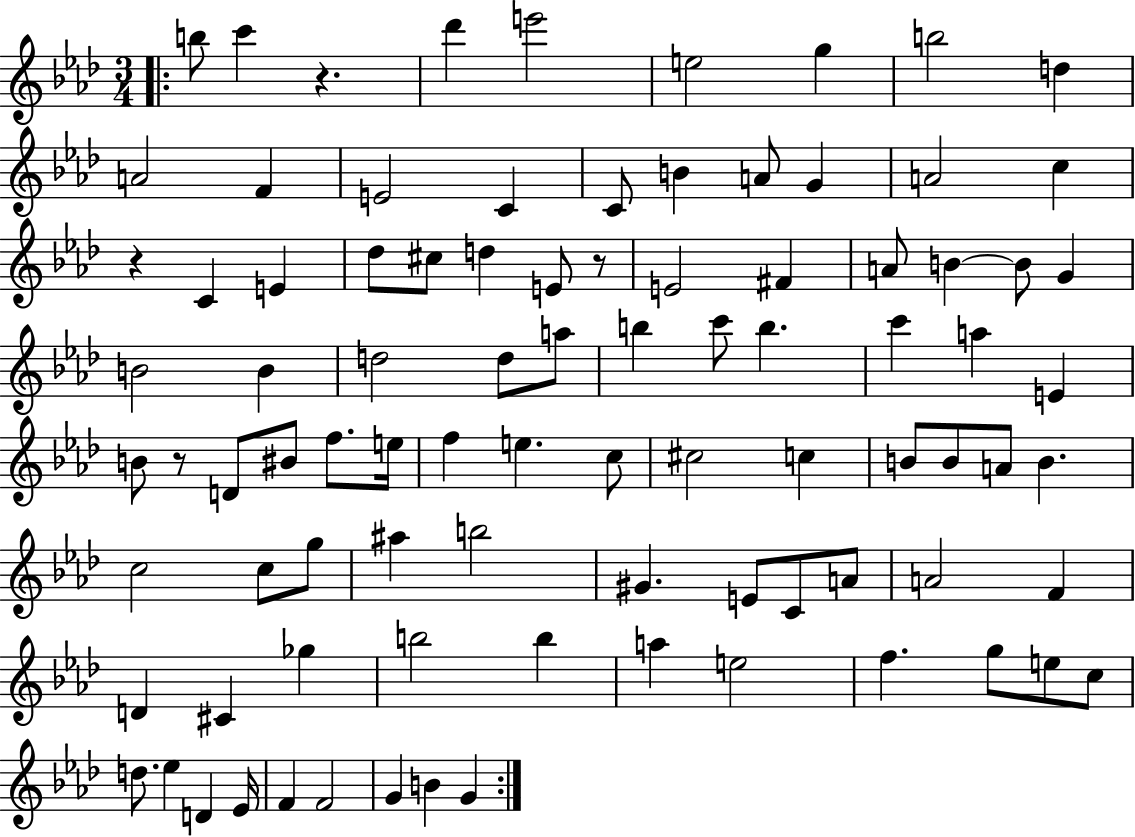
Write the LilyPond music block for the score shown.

{
  \clef treble
  \numericTimeSignature
  \time 3/4
  \key aes \major
  \repeat volta 2 { \bar ".|:" b''8 c'''4 r4. | des'''4 e'''2 | e''2 g''4 | b''2 d''4 | \break a'2 f'4 | e'2 c'4 | c'8 b'4 a'8 g'4 | a'2 c''4 | \break r4 c'4 e'4 | des''8 cis''8 d''4 e'8 r8 | e'2 fis'4 | a'8 b'4~ b'8 g'4 | \break b'2 b'4 | d''2 d''8 a''8 | b''4 c'''8 b''4. | c'''4 a''4 e'4 | \break b'8 r8 d'8 bis'8 f''8. e''16 | f''4 e''4. c''8 | cis''2 c''4 | b'8 b'8 a'8 b'4. | \break c''2 c''8 g''8 | ais''4 b''2 | gis'4. e'8 c'8 a'8 | a'2 f'4 | \break d'4 cis'4 ges''4 | b''2 b''4 | a''4 e''2 | f''4. g''8 e''8 c''8 | \break d''8. ees''4 d'4 ees'16 | f'4 f'2 | g'4 b'4 g'4 | }
}